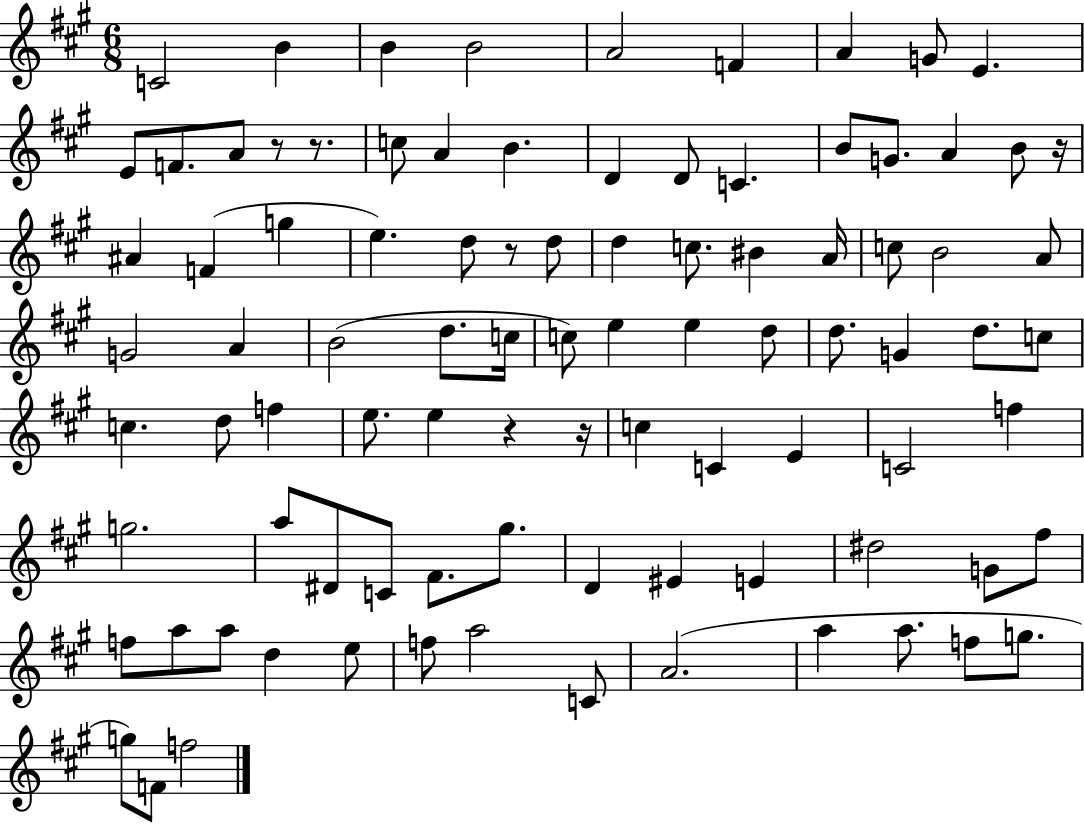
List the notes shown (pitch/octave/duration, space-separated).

C4/h B4/q B4/q B4/h A4/h F4/q A4/q G4/e E4/q. E4/e F4/e. A4/e R/e R/e. C5/e A4/q B4/q. D4/q D4/e C4/q. B4/e G4/e. A4/q B4/e R/s A#4/q F4/q G5/q E5/q. D5/e R/e D5/e D5/q C5/e. B#4/q A4/s C5/e B4/h A4/e G4/h A4/q B4/h D5/e. C5/s C5/e E5/q E5/q D5/e D5/e. G4/q D5/e. C5/e C5/q. D5/e F5/q E5/e. E5/q R/q R/s C5/q C4/q E4/q C4/h F5/q G5/h. A5/e D#4/e C4/e F#4/e. G#5/e. D4/q E#4/q E4/q D#5/h G4/e F#5/e F5/e A5/e A5/e D5/q E5/e F5/e A5/h C4/e A4/h. A5/q A5/e. F5/e G5/e. G5/e F4/e F5/h